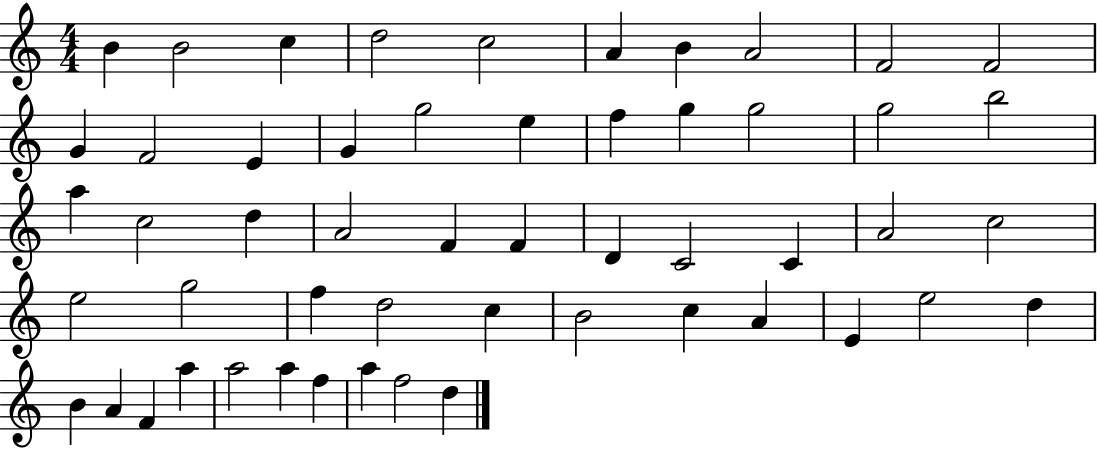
B4/q B4/h C5/q D5/h C5/h A4/q B4/q A4/h F4/h F4/h G4/q F4/h E4/q G4/q G5/h E5/q F5/q G5/q G5/h G5/h B5/h A5/q C5/h D5/q A4/h F4/q F4/q D4/q C4/h C4/q A4/h C5/h E5/h G5/h F5/q D5/h C5/q B4/h C5/q A4/q E4/q E5/h D5/q B4/q A4/q F4/q A5/q A5/h A5/q F5/q A5/q F5/h D5/q